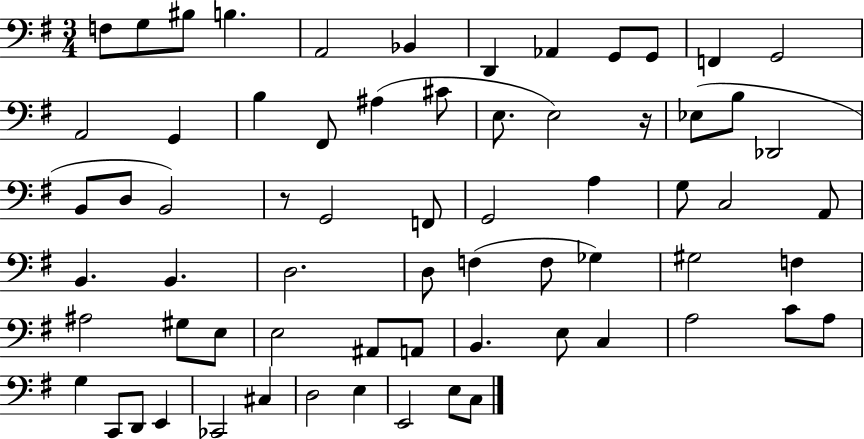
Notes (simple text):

F3/e G3/e B#3/e B3/q. A2/h Bb2/q D2/q Ab2/q G2/e G2/e F2/q G2/h A2/h G2/q B3/q F#2/e A#3/q C#4/e E3/e. E3/h R/s Eb3/e B3/e Db2/h B2/e D3/e B2/h R/e G2/h F2/e G2/h A3/q G3/e C3/h A2/e B2/q. B2/q. D3/h. D3/e F3/q F3/e Gb3/q G#3/h F3/q A#3/h G#3/e E3/e E3/h A#2/e A2/e B2/q. E3/e C3/q A3/h C4/e A3/e G3/q C2/e D2/e E2/q Cb2/h C#3/q D3/h E3/q E2/h E3/e C3/e